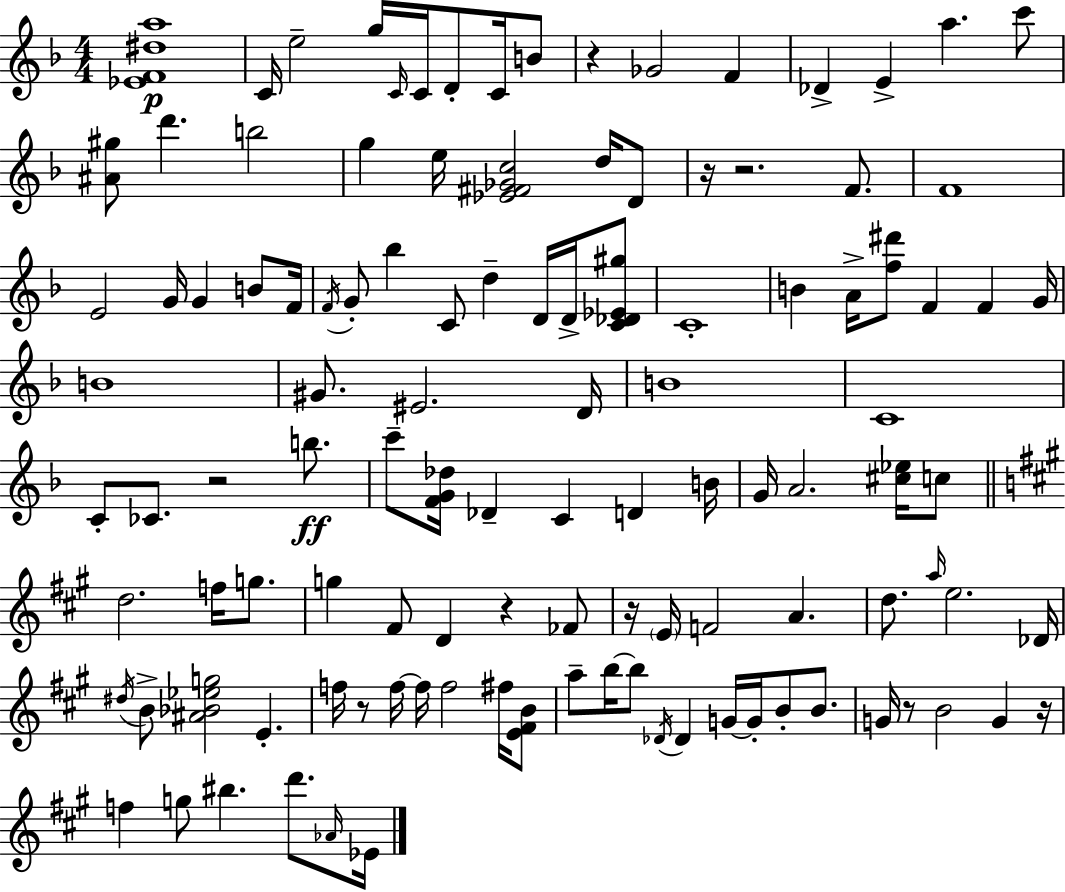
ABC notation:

X:1
T:
M:4/4
L:1/8
K:F
!p![_EF^da]8 | C/2 !tenuto!e4 g/2 {C/2} C/2 .D C/2 =B | z2 _G4 F2 | !accent!_D2 !accent!E2 a3 c' |
[^A^g] d'3 =b4 | g2 e/2 [_E^F_Gc]4 d/2 D | z/2 z6 F3/2 | F8 |
E4 G/2 G2 =B F/2 | {/F/2} .G b2 C !tenuto!d2 D/2 !accent!D/2 [C_D_E^g] | .C8 | =B2 !accent!A/2 [f^d'] F2 F2 G/2 |
=B8 | ^G3/2 ^E6 D/2 | =B8 | C8 |
.C _C3/2 z4 !ff!=b3/2 | !tenuto!c' [FG_d]/2 !tenuto!_D2 C2 =D2 =B/2 | G/2 A6 [^c_e]/2 =c ||
K:A
d6 =f/2 =g3/2 | =g2 F D2 z2 _F | z/2 E/2 =F4 A3 | d3/2 {a/2} e6 _D/2 |
{/^d/2} !accent!B [^A_B_e=g]4 .=E3 | =f/2 z =f/2- =f/2 =f4 ^f/2 [E^FB] | !tenuto!a b/2- b {/_D/2} _D2 =G/2- .=G/2 .B B3/2 | =G/2 z B4 =G2 z/2 |
=f2 =g ^b3 d'3/2 {_A/2} _E/2 |]